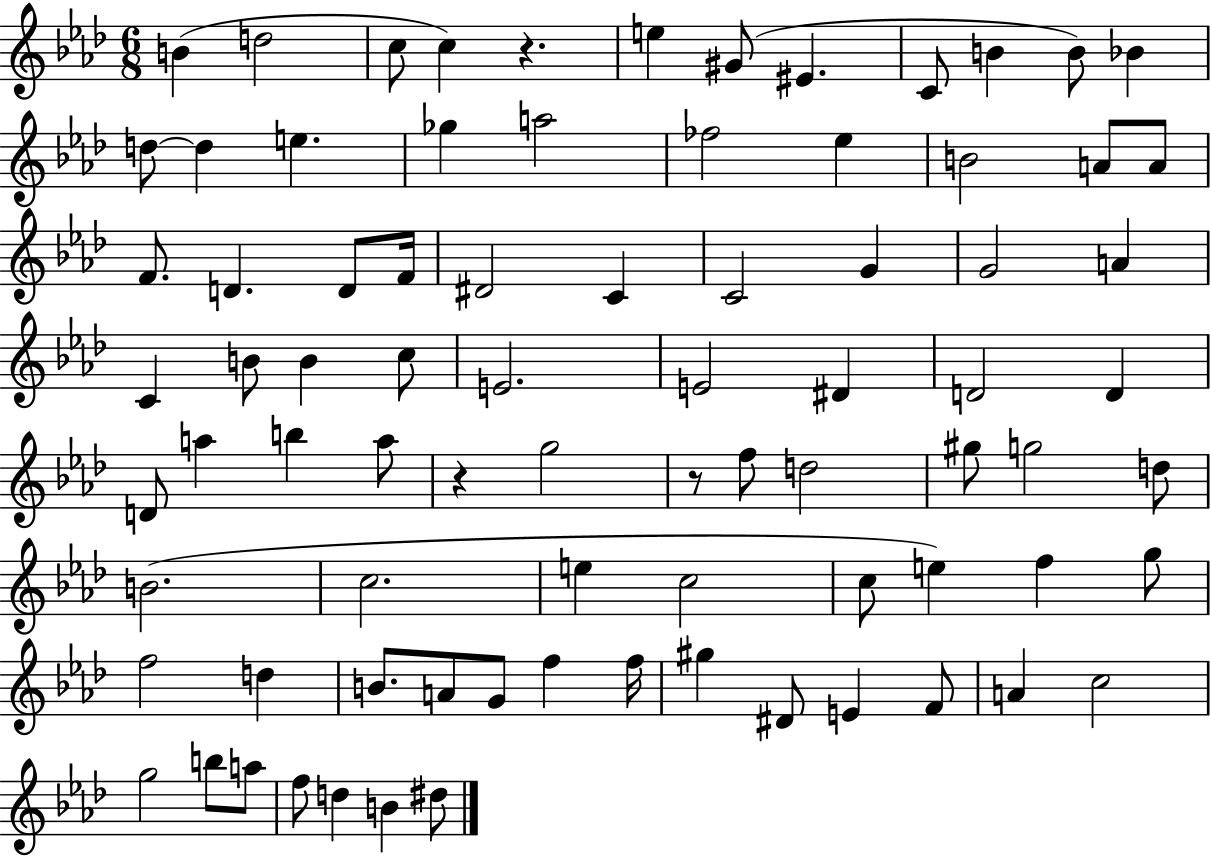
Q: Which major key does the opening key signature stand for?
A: Ab major